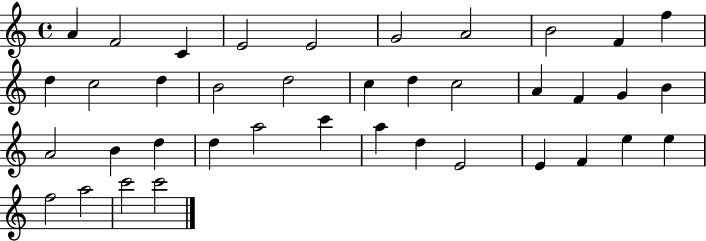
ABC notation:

X:1
T:
M:C
L:1/8
K:C
A2 F4 C2 | E4 E4 | G4 A4 | B4 F2 f2 |
d2 c4 d2 | B4 d4 | c2 d2 c4 | A2 F2 G2 B2 |
A4 B2 d2 | d2 a4 c'2 | a2 d2 E4 | E2 F2 e2 e2 |
f4 a4 | c'4 c'4 |]